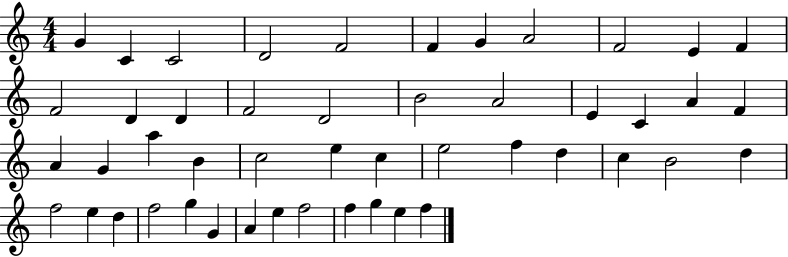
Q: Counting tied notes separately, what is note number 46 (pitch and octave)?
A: G5